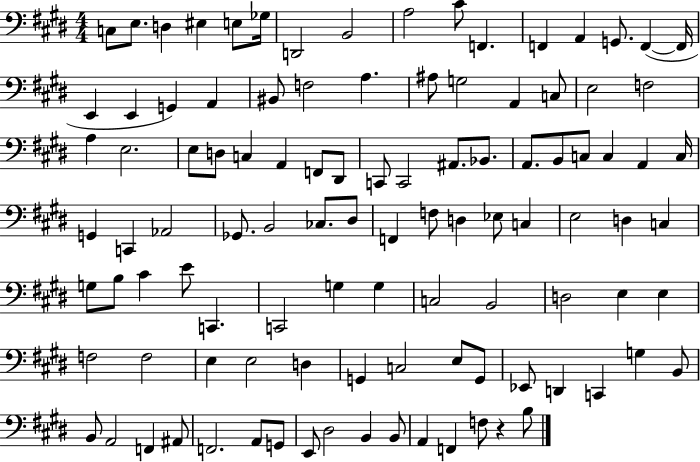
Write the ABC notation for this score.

X:1
T:
M:4/4
L:1/8
K:E clef=bass
=C, E,3/2 =D,2 ^E,2 =E, _G,/2 | =D,,4 B,,4 | A,4 C =F,,3 | =F,,2 A,,2 =G,,3/2 (=F,,2- =F,,/2 |
E,,2 E,,2 =G,,2) A,,2 | ^B,, =F,4 A,3 | ^A, =G,4 =A,,2 =C, | E,4 =F,4 |
A,2 E,6 | E, =D, =C,2 A,,2 =F,, ^D,, | =C,, =C,,4 ^A,,3/2 _B,,3/2 | A,,3/2 B,, =C, =C,2 A,,2 =C,/2 |
=G,,2 =C,,2 _A,,4 | _G,,3/2 B,,4 _C,3/2 D, | =F,,2 =F, =D,2 _E, =C,2 | E,4 =D,2 =C,2 |
=G, B, C2 E =C,,3 | =C,,4 =G,2 =G,2 | =C,4 B,,4 | =D,4 E,2 E,2 |
=F,4 =F,4 | E,2 E,4 =D,2 | =G,,2 =C,4 E, =G,, | _E,, =D,,2 =C,,2 =G,2 B,, |
B,, A,,4 =F,,2 ^A,, | =F,,6 A,, =G,, | E,, D,4 B,,2 B,, | A,,2 =F,,2 =F, z2 B, |]